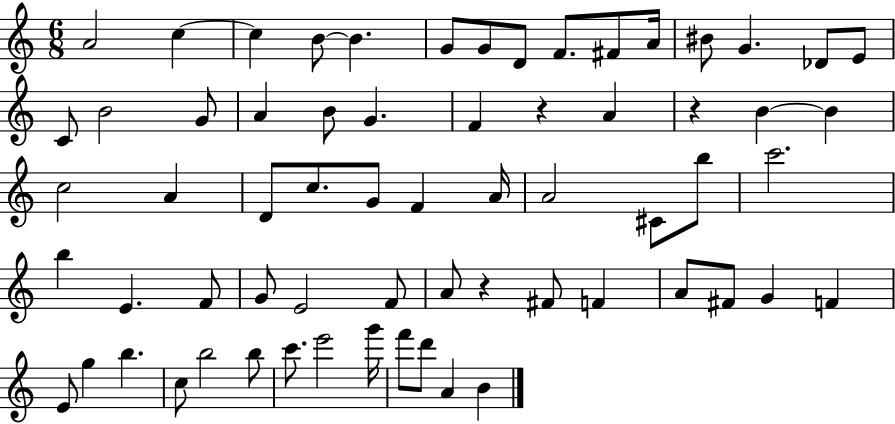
{
  \clef treble
  \numericTimeSignature
  \time 6/8
  \key c \major
  a'2 c''4~ | c''4 b'8~ b'4. | g'8 g'8 d'8 f'8. fis'8 a'16 | bis'8 g'4. des'8 e'8 | \break c'8 b'2 g'8 | a'4 b'8 g'4. | f'4 r4 a'4 | r4 b'4~ b'4 | \break c''2 a'4 | d'8 c''8. g'8 f'4 a'16 | a'2 cis'8 b''8 | c'''2. | \break b''4 e'4. f'8 | g'8 e'2 f'8 | a'8 r4 fis'8 f'4 | a'8 fis'8 g'4 f'4 | \break e'8 g''4 b''4. | c''8 b''2 b''8 | c'''8. e'''2 g'''16 | f'''8 d'''8 a'4 b'4 | \break \bar "|."
}